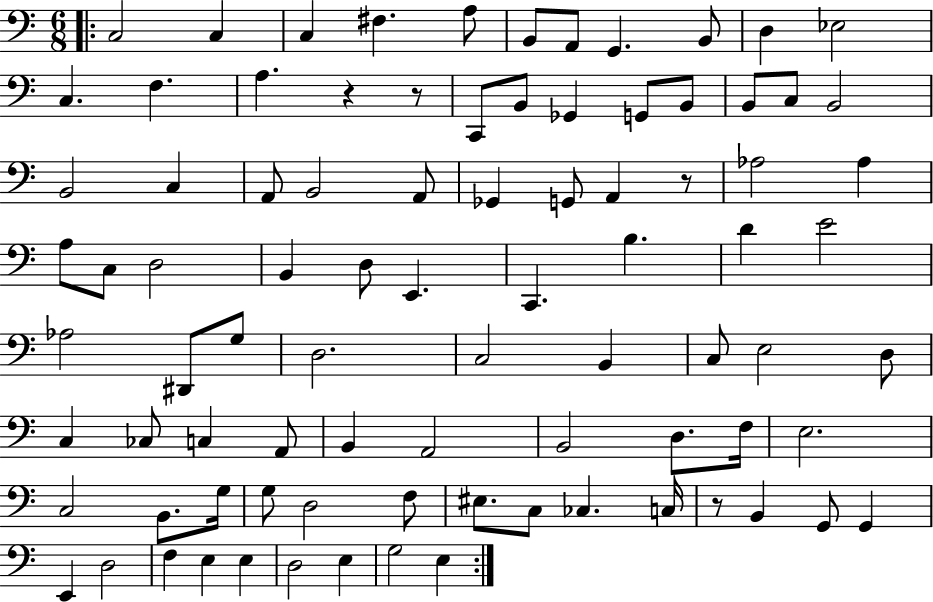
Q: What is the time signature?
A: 6/8